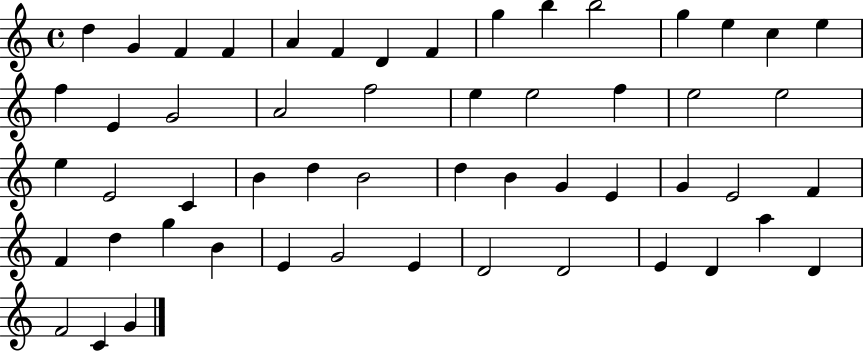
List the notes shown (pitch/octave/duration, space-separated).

D5/q G4/q F4/q F4/q A4/q F4/q D4/q F4/q G5/q B5/q B5/h G5/q E5/q C5/q E5/q F5/q E4/q G4/h A4/h F5/h E5/q E5/h F5/q E5/h E5/h E5/q E4/h C4/q B4/q D5/q B4/h D5/q B4/q G4/q E4/q G4/q E4/h F4/q F4/q D5/q G5/q B4/q E4/q G4/h E4/q D4/h D4/h E4/q D4/q A5/q D4/q F4/h C4/q G4/q